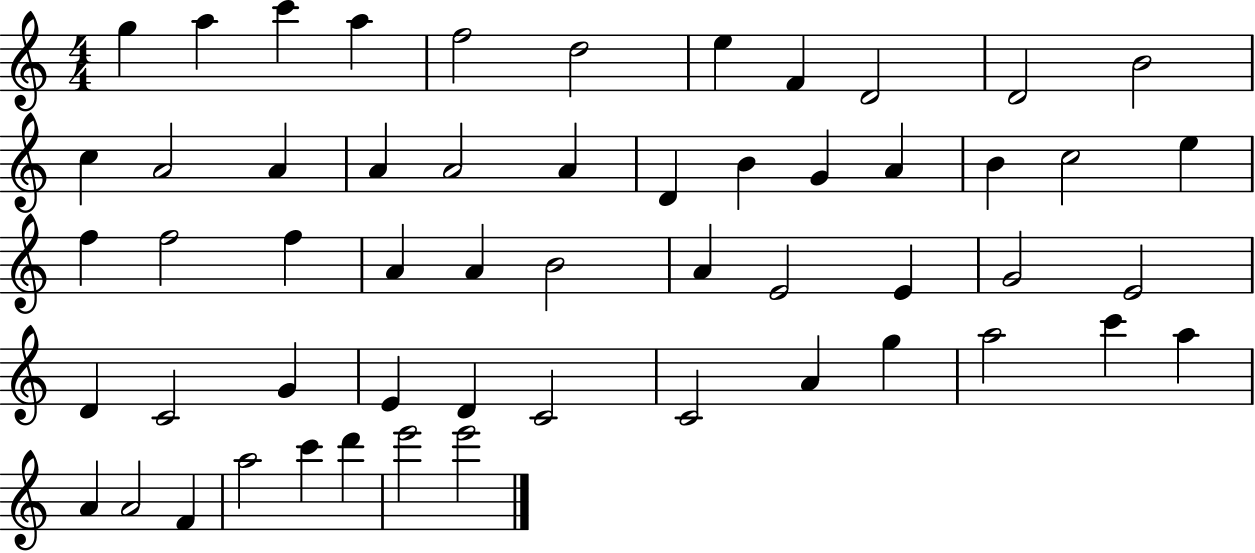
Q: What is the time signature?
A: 4/4